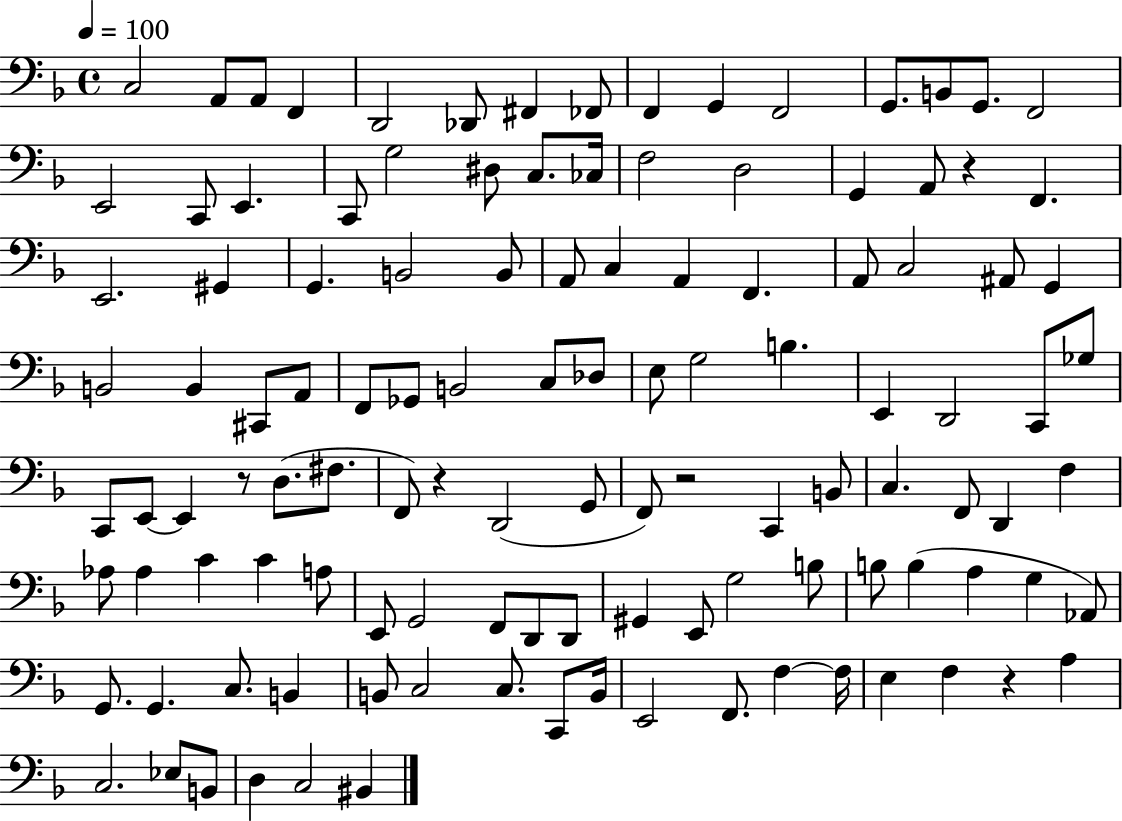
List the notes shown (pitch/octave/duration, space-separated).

C3/h A2/e A2/e F2/q D2/h Db2/e F#2/q Fb2/e F2/q G2/q F2/h G2/e. B2/e G2/e. F2/h E2/h C2/e E2/q. C2/e G3/h D#3/e C3/e. Cb3/s F3/h D3/h G2/q A2/e R/q F2/q. E2/h. G#2/q G2/q. B2/h B2/e A2/e C3/q A2/q F2/q. A2/e C3/h A#2/e G2/q B2/h B2/q C#2/e A2/e F2/e Gb2/e B2/h C3/e Db3/e E3/e G3/h B3/q. E2/q D2/h C2/e Gb3/e C2/e E2/e E2/q R/e D3/e. F#3/e. F2/e R/q D2/h G2/e F2/e R/h C2/q B2/e C3/q. F2/e D2/q F3/q Ab3/e Ab3/q C4/q C4/q A3/e E2/e G2/h F2/e D2/e D2/e G#2/q E2/e G3/h B3/e B3/e B3/q A3/q G3/q Ab2/e G2/e. G2/q. C3/e. B2/q B2/e C3/h C3/e. C2/e B2/s E2/h F2/e. F3/q F3/s E3/q F3/q R/q A3/q C3/h. Eb3/e B2/e D3/q C3/h B#2/q